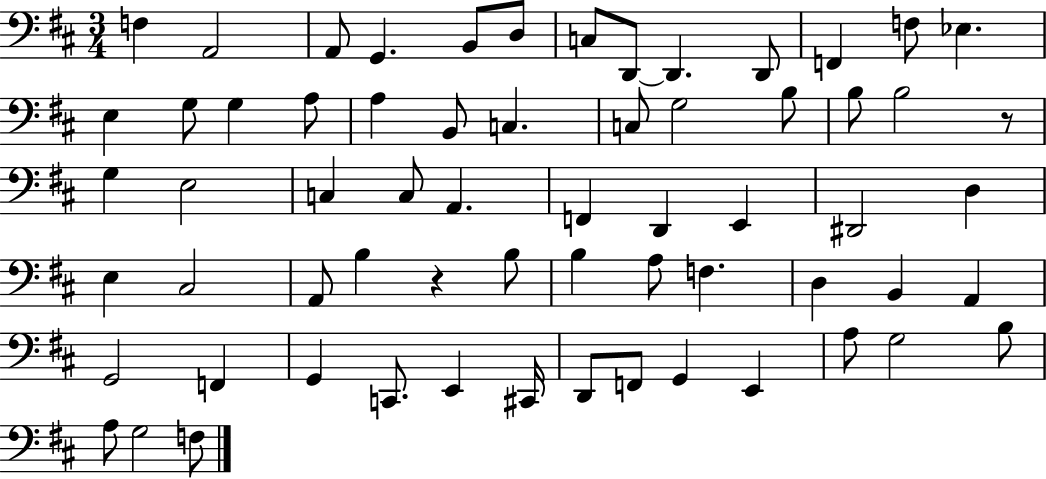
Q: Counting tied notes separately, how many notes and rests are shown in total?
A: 64